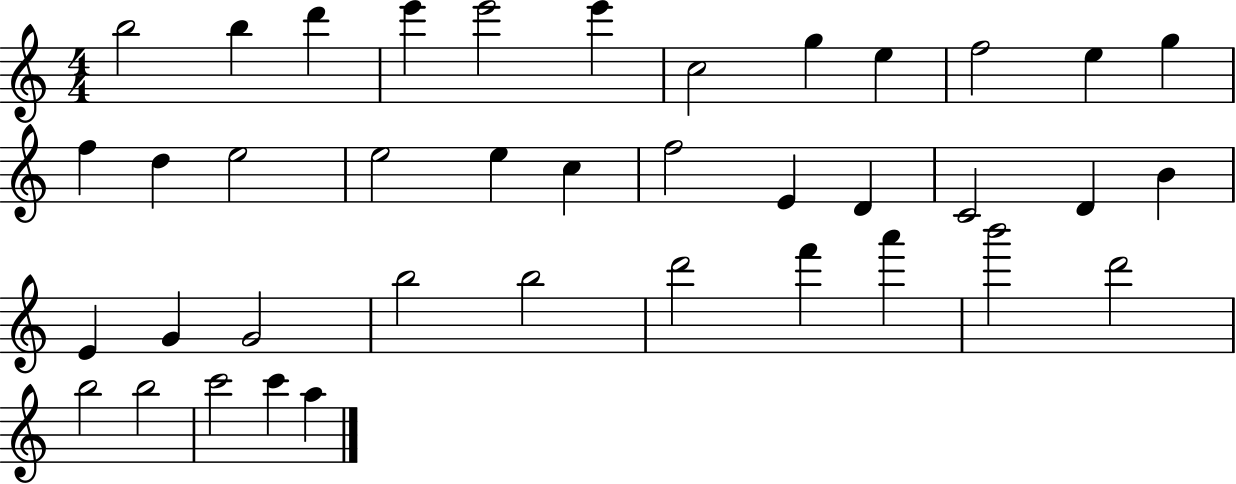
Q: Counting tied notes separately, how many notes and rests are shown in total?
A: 39